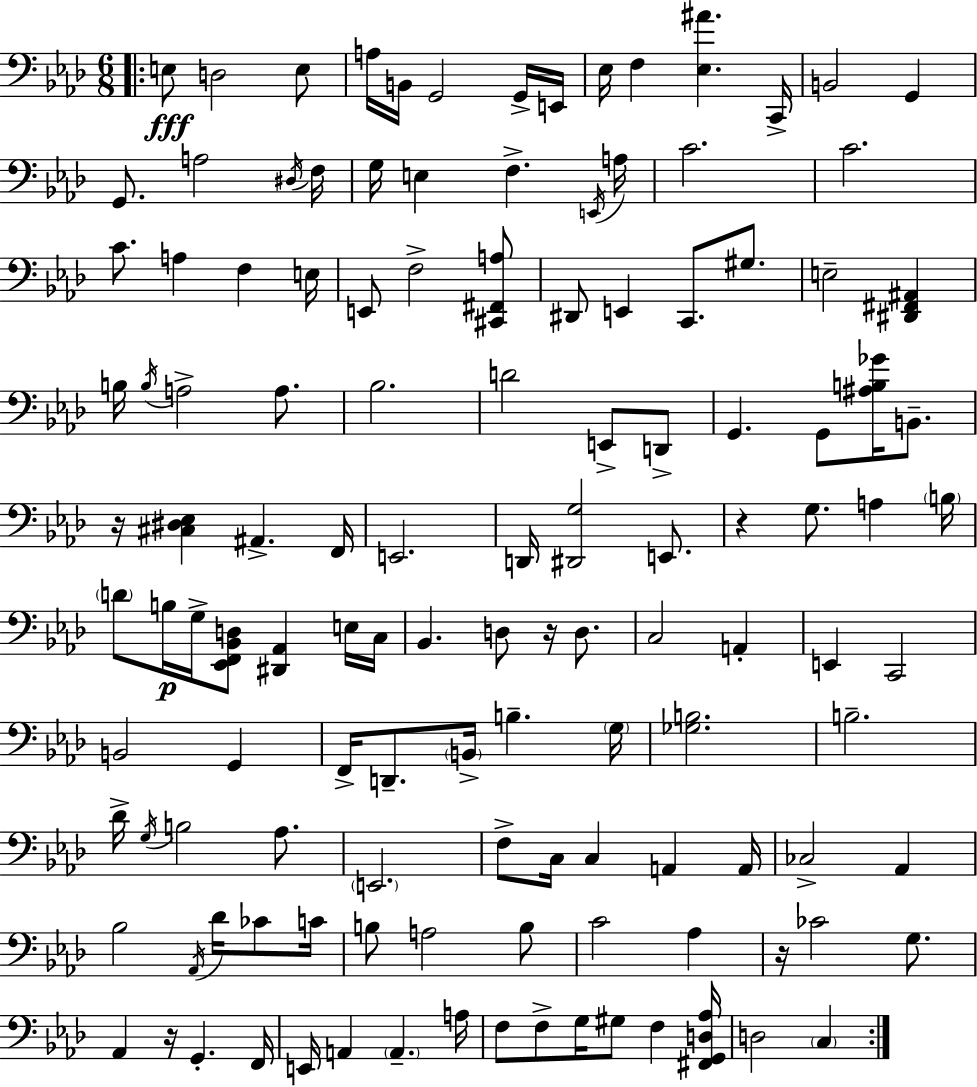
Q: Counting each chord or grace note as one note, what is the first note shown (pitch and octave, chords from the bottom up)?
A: E3